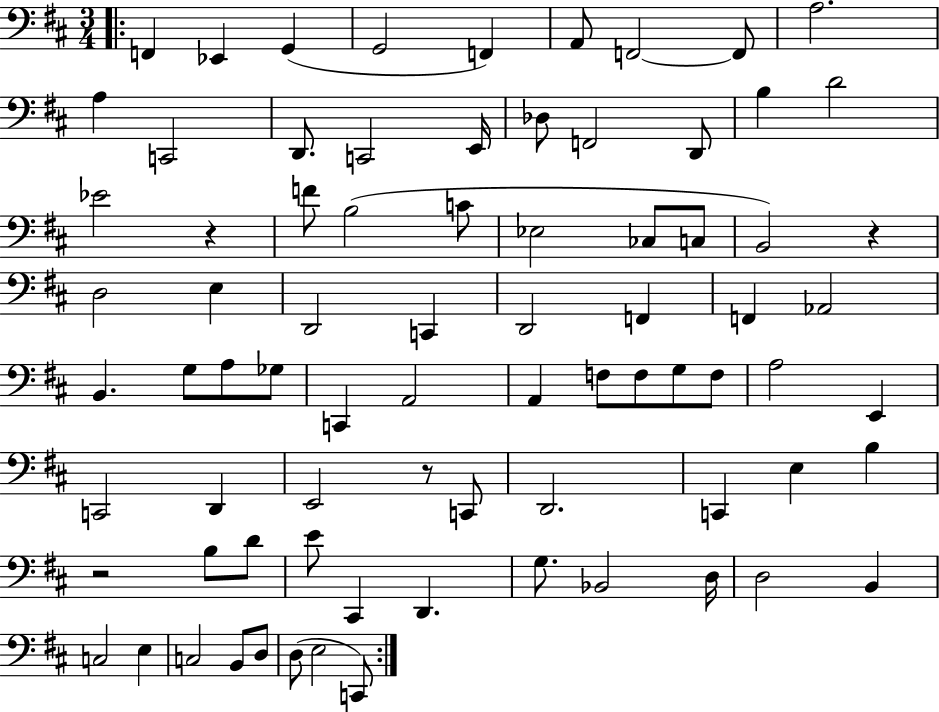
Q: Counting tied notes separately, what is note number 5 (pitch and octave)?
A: F2